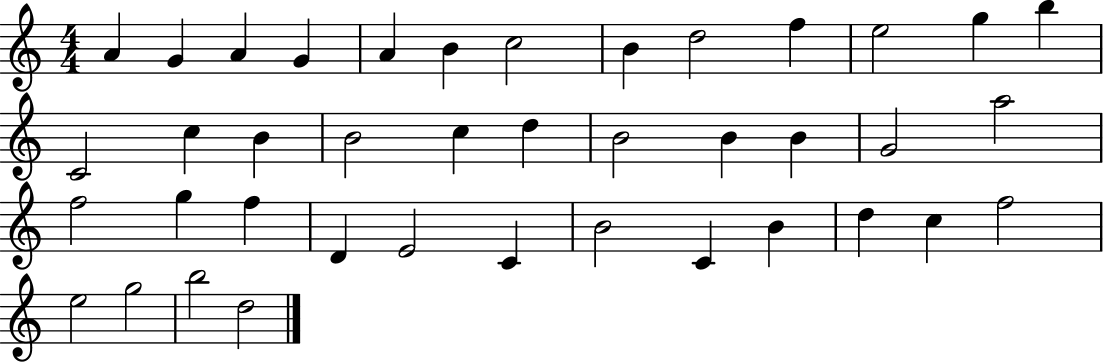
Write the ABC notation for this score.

X:1
T:
M:4/4
L:1/8
K:C
A2 G2 A2 G2 | A2 B2 c4 | B2 d4 f2 | e4 g2 b2 |
C4 c2 B2 | B4 c2 d2 | B4 B2 B2 | G4 a4 |
f4 g2 f2 | D2 E4 C2 | B4 C2 B2 | d2 c2 f4 |
e4 g4 | b4 d4 |]